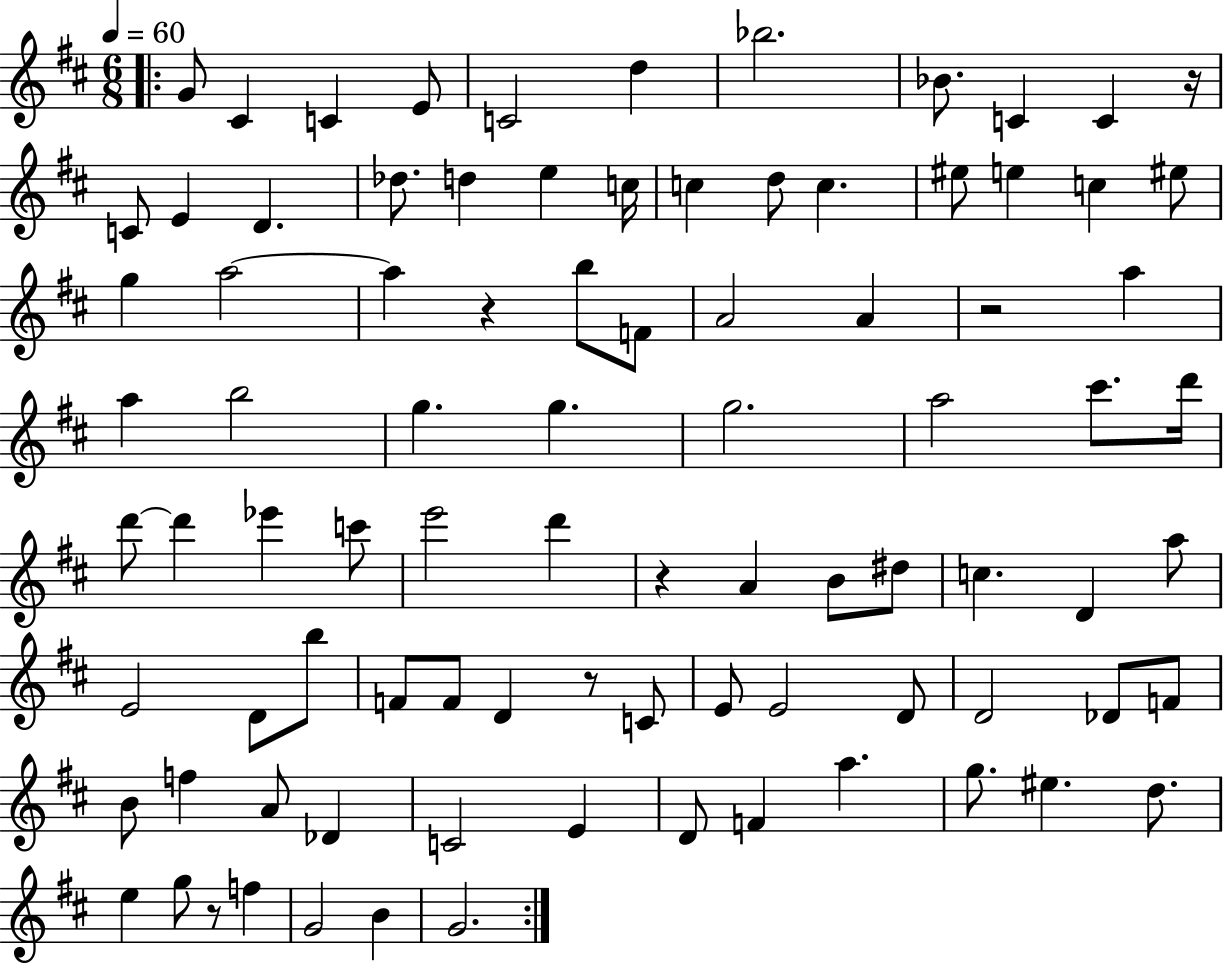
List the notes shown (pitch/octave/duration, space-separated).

G4/e C#4/q C4/q E4/e C4/h D5/q Bb5/h. Bb4/e. C4/q C4/q R/s C4/e E4/q D4/q. Db5/e. D5/q E5/q C5/s C5/q D5/e C5/q. E#5/e E5/q C5/q E#5/e G5/q A5/h A5/q R/q B5/e F4/e A4/h A4/q R/h A5/q A5/q B5/h G5/q. G5/q. G5/h. A5/h C#6/e. D6/s D6/e D6/q Eb6/q C6/e E6/h D6/q R/q A4/q B4/e D#5/e C5/q. D4/q A5/e E4/h D4/e B5/e F4/e F4/e D4/q R/e C4/e E4/e E4/h D4/e D4/h Db4/e F4/e B4/e F5/q A4/e Db4/q C4/h E4/q D4/e F4/q A5/q. G5/e. E#5/q. D5/e. E5/q G5/e R/e F5/q G4/h B4/q G4/h.